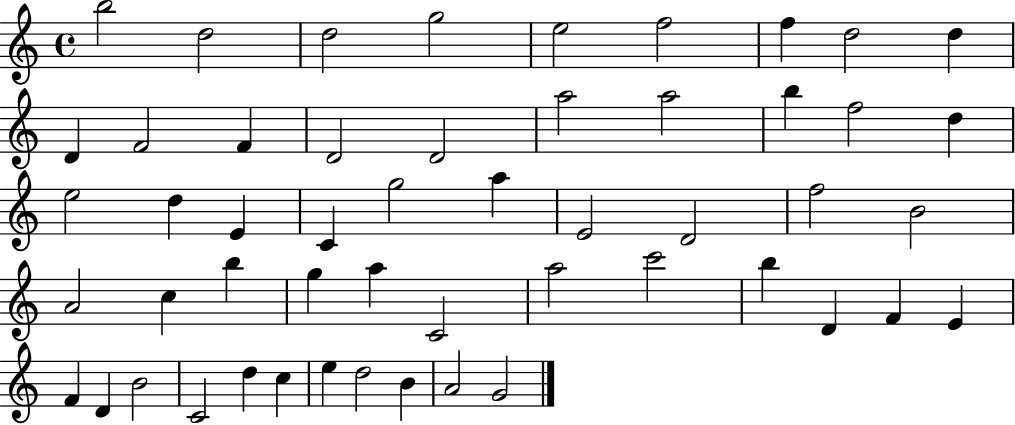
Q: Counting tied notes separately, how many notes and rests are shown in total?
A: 52